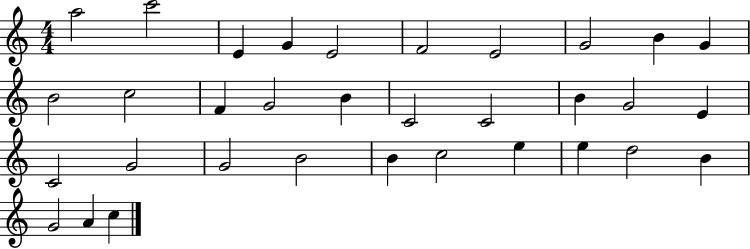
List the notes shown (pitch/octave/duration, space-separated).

A5/h C6/h E4/q G4/q E4/h F4/h E4/h G4/h B4/q G4/q B4/h C5/h F4/q G4/h B4/q C4/h C4/h B4/q G4/h E4/q C4/h G4/h G4/h B4/h B4/q C5/h E5/q E5/q D5/h B4/q G4/h A4/q C5/q